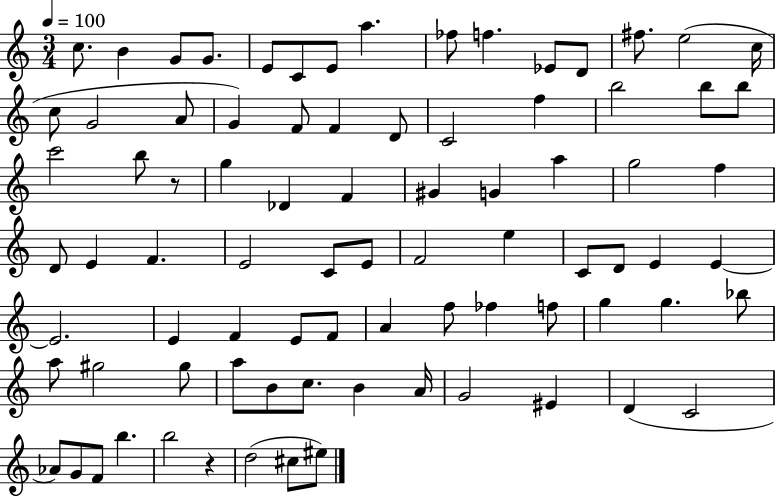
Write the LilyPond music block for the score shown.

{
  \clef treble
  \numericTimeSignature
  \time 3/4
  \key c \major
  \tempo 4 = 100
  c''8. b'4 g'8 g'8. | e'8 c'8 e'8 a''4. | fes''8 f''4. ees'8 d'8 | fis''8. e''2( c''16 | \break c''8 g'2 a'8 | g'4) f'8 f'4 d'8 | c'2 f''4 | b''2 b''8 b''8 | \break c'''2 b''8 r8 | g''4 des'4 f'4 | gis'4 g'4 a''4 | g''2 f''4 | \break d'8 e'4 f'4. | e'2 c'8 e'8 | f'2 e''4 | c'8 d'8 e'4 e'4~ | \break e'2. | e'4 f'4 e'8 f'8 | a'4 f''8 fes''4 f''8 | g''4 g''4. bes''8 | \break a''8 gis''2 gis''8 | a''8 b'8 c''8. b'4 a'16 | g'2 eis'4 | d'4( c'2 | \break aes'8) g'8 f'8 b''4. | b''2 r4 | d''2( cis''8 eis''8) | \bar "|."
}